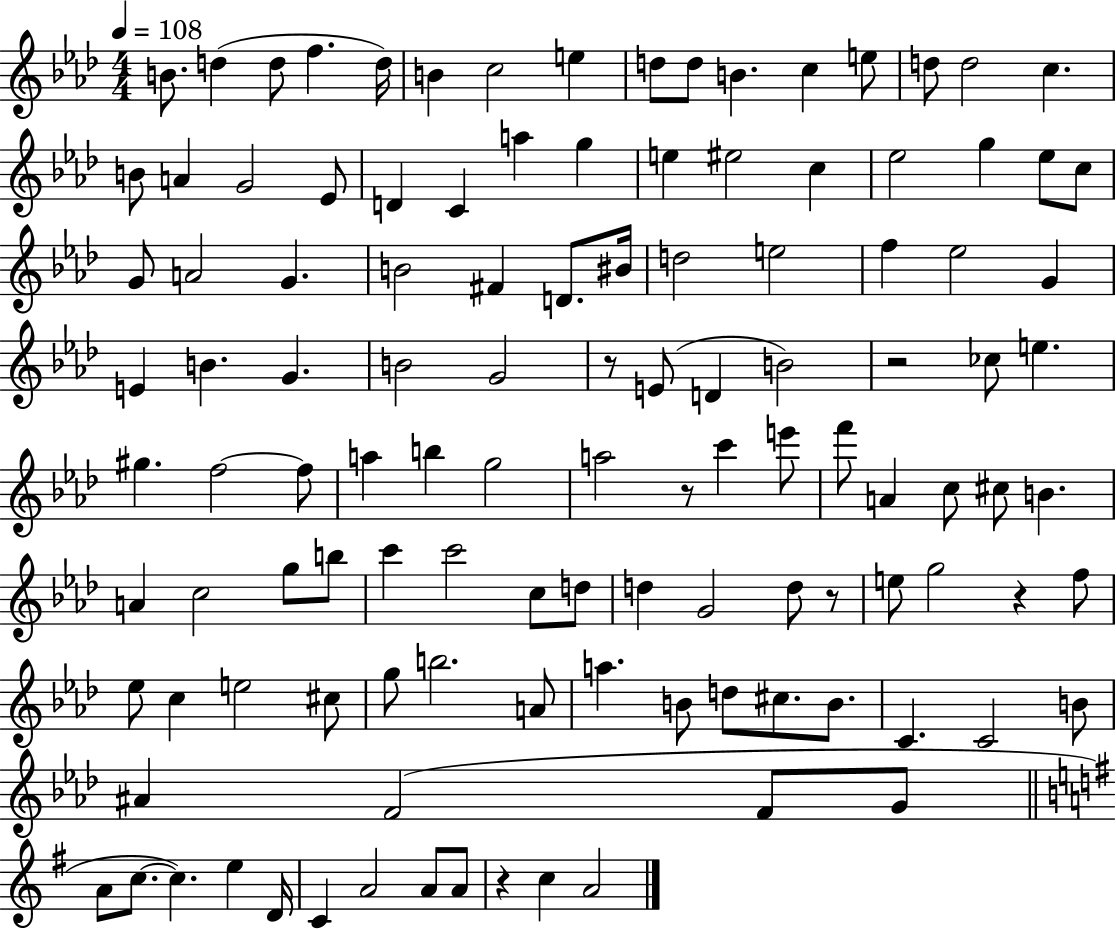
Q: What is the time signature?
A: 4/4